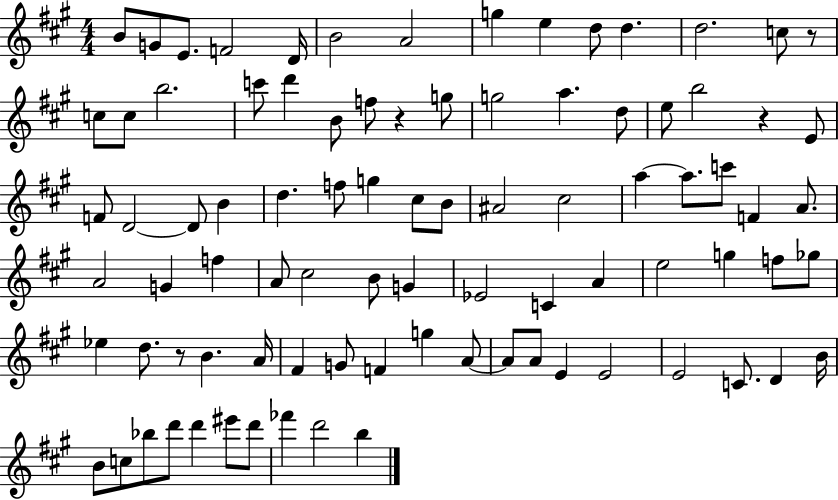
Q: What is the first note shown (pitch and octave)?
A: B4